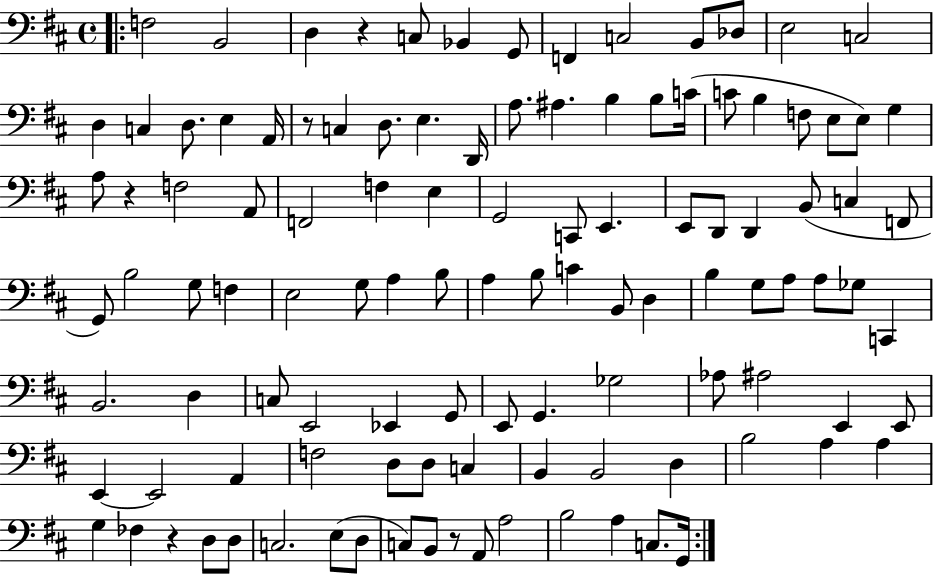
X:1
T:
M:C
L:1/8
K:D clef=bass
|: =F,4 B,,4 | D,2 z2 =C, _B,,2 G,, | =F,,2 =C,4 B,, _D, | E,4 =C,4 |
D,2 =C,2 D,3/2 E,2 A,,/2 | z =C,2 D,3/2 E,3 D,,/2 | A,3/2 ^A,3 B,2 B, (=C/2 | =C B,2 =F, E, E,) G,2 |
A, z2 =F,4 A,, | =F,,4 =F,2 E,2 | G,,4 =C,, E,,3 | E,, D,, D,,2 (B,, =C,2 =F,, |
G,,) B,4 G, =F,2 | E,4 G, A,2 B, | A,2 B, =C2 B,, D,2 | B,2 G, A, A, _G, =C,,2 |
B,,6 D,2 | =C, E,,4 _E,,2 G,, | E,, G,,3 _G,4 | _A, ^A,4 E,,2 E,, |
E,,2- E,,4 A,,2 | =F,4 D, D, =C,2 | B,,2 B,,4 D,2 | B,4 A,2 A,2 |
G,2 _F,2 z2 D, D, | =C,6 (E, D, | =C,) B,, z A,, A,4 | B,4 A,2 =C,3/2 G,,/2 :|